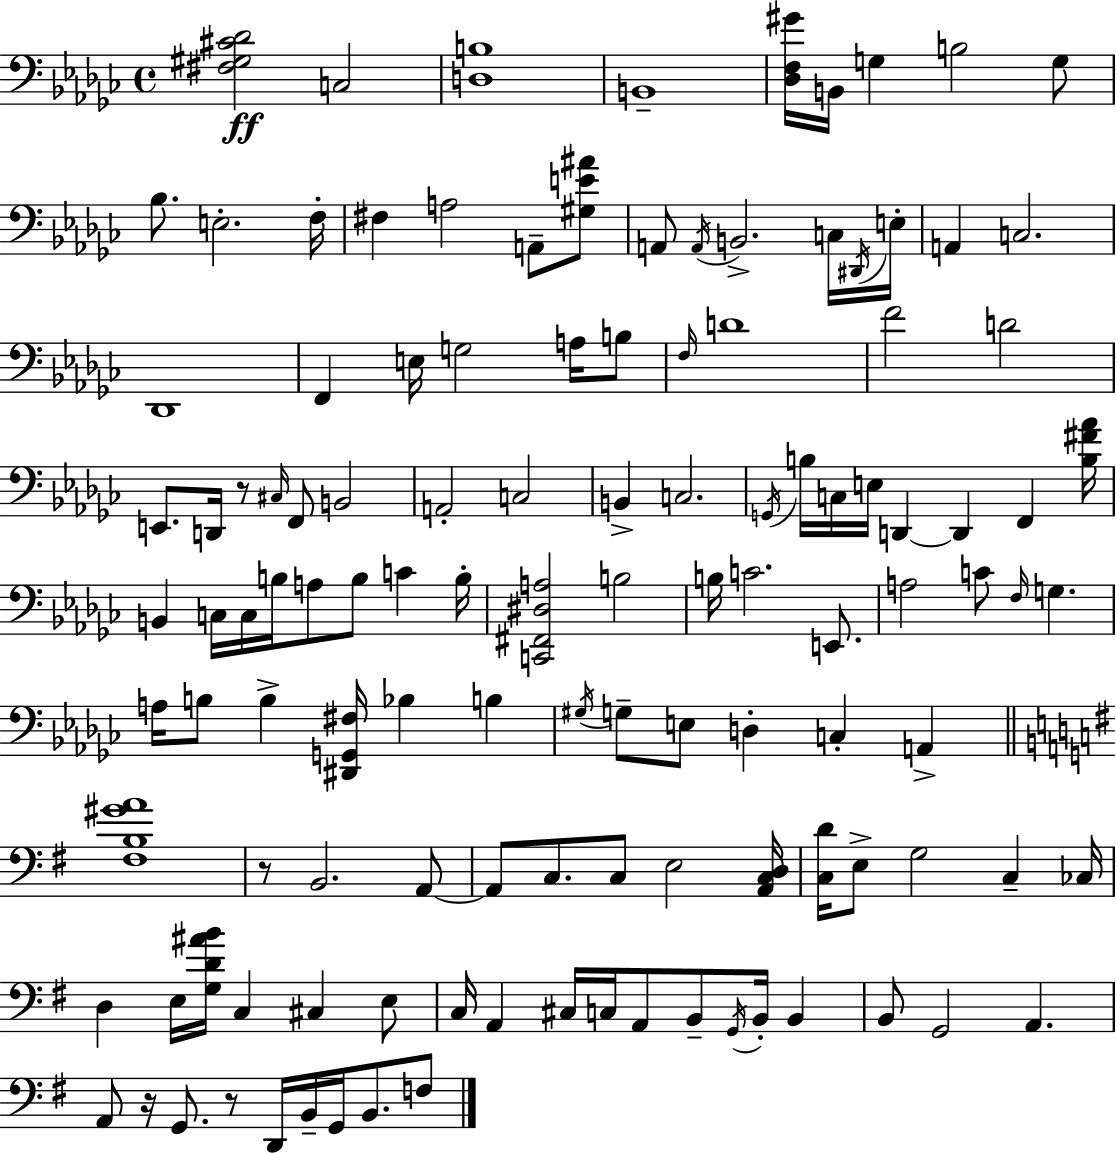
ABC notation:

X:1
T:
M:C
L:1/8
K:Ebm clef=bass
!ff![^F,^G,^CD]4 =C,4 | [=D,=B,]8 | !tenuto!=B,,8 | [D,F,^G]/2 =B,,/2 =G,2 =B,4 =G, |
B,3/2 .=E,6 .F,/2 | ^F,2 =A,4 !tenuto!=A,, [^G,=E^A] | =A,, {/=A,,/2} !accent!=B,,6 =C,/2 {/^D,,/2} .=E,/2 | =A,,2 =C,6 |
D,,8 | F,,2 =E,/2 =G,4 =A,/2 =B, | {F,/2} =D8 | F4 =D4 |
=E,,3/2 =D,,/2 z {^C,/2} F,, =B,,4 | .=A,,4 =C,4 | !accent!=B,,2 =C,6 | {/=G,,/2} =B,/2 =C,/2 =E,/2 =D,,2- =D,,2 F,,2 [=B,^FA]/2 |
=B,,2 =C,/2 =C,/2 =B,/2 =A, =B, =C2 .=B,/2 | [=C,,^F,,^D,=A,]4 =B,4 | =B,/2 =C6 =E,,3/2 | =A,4 =C {F,/2} =G,3 |
=A,/2 =B, !accent!=B,2 [^D,,=G,,^F,]/2 _B,2 =B,2 | {/^G,/2} !tenuto!=G, =E, .=D,2 .=C,2 !accent!=A,,2 ||
K:Em clef=bass
[F,B,^GA]8 | z B,,6 A,,- | A,, C,3/2 C, E,4 [A,,C,D,]/2 | [C,D]/2 !accent!E, G,4 !tenuto!C,2 _C,/2 |
D,2 E,/2 [G,D^AB]/2 C,2 ^C,2 E, | C,/2 A,,2 ^C,/2 =C,/2 A,, !tenuto!B,, {/G,,/2} .B,,/2 B,,2 | B,, G,,4 A,,3 | A,, z/2 G,,3/2 z D,,/2 !tenuto!B,,/2 G,,/2 B,,3/2 =F, |]